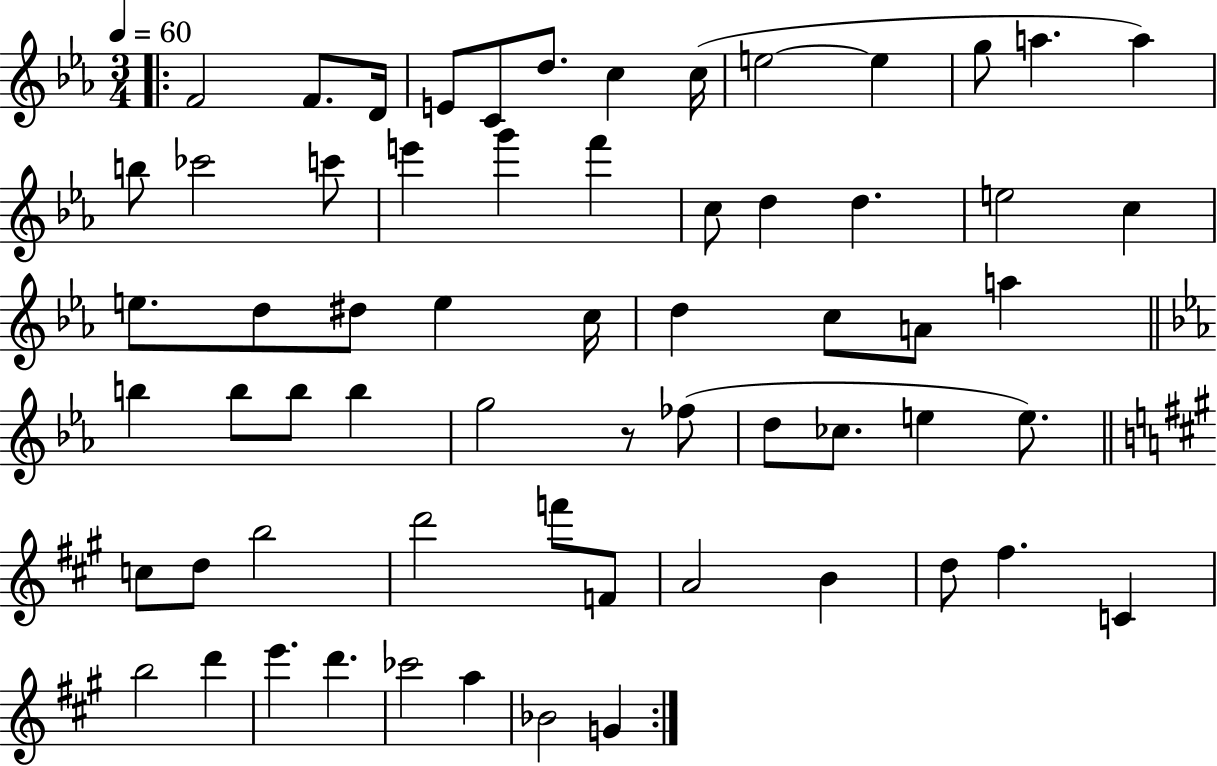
F4/h F4/e. D4/s E4/e C4/e D5/e. C5/q C5/s E5/h E5/q G5/e A5/q. A5/q B5/e Cb6/h C6/e E6/q G6/q F6/q C5/e D5/q D5/q. E5/h C5/q E5/e. D5/e D#5/e E5/q C5/s D5/q C5/e A4/e A5/q B5/q B5/e B5/e B5/q G5/h R/e Fb5/e D5/e Cb5/e. E5/q E5/e. C5/e D5/e B5/h D6/h F6/e F4/e A4/h B4/q D5/e F#5/q. C4/q B5/h D6/q E6/q. D6/q. Cb6/h A5/q Bb4/h G4/q